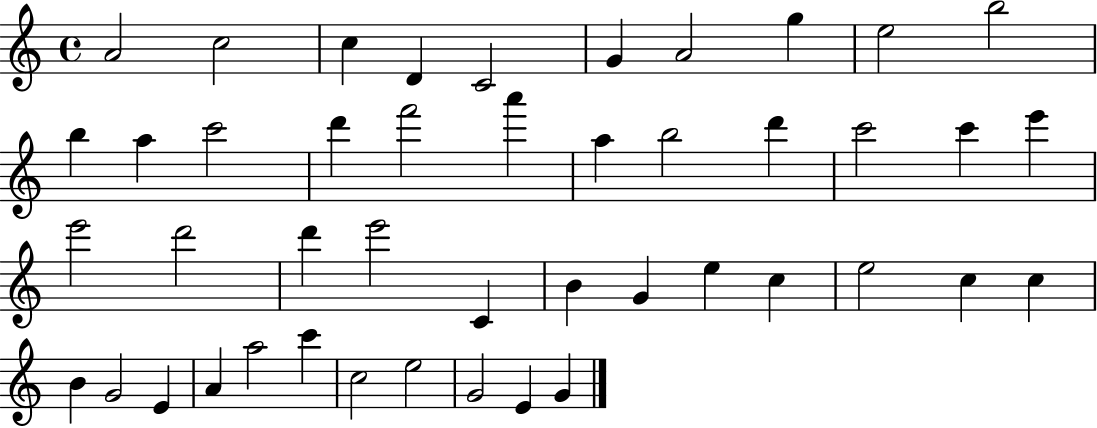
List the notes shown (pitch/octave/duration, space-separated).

A4/h C5/h C5/q D4/q C4/h G4/q A4/h G5/q E5/h B5/h B5/q A5/q C6/h D6/q F6/h A6/q A5/q B5/h D6/q C6/h C6/q E6/q E6/h D6/h D6/q E6/h C4/q B4/q G4/q E5/q C5/q E5/h C5/q C5/q B4/q G4/h E4/q A4/q A5/h C6/q C5/h E5/h G4/h E4/q G4/q